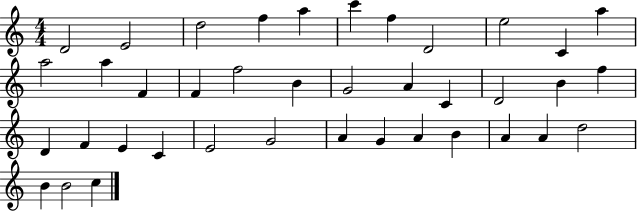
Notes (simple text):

D4/h E4/h D5/h F5/q A5/q C6/q F5/q D4/h E5/h C4/q A5/q A5/h A5/q F4/q F4/q F5/h B4/q G4/h A4/q C4/q D4/h B4/q F5/q D4/q F4/q E4/q C4/q E4/h G4/h A4/q G4/q A4/q B4/q A4/q A4/q D5/h B4/q B4/h C5/q